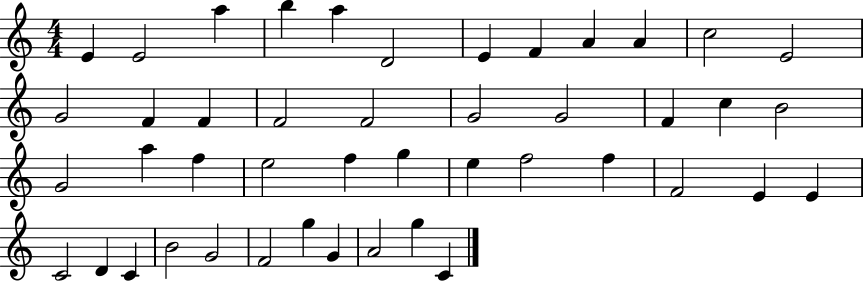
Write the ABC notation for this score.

X:1
T:
M:4/4
L:1/8
K:C
E2 E4 a2 | b2 a2 D4 | E2 F2 A2 A2 | c4 E4 |
G4 F2 F2 | F4 F4 | G4 G4 | F2 c2 B4 |
G4 a2 f2 | e4 f2 g2 | e2 f4 f2 | F4 E2 E2 |
C4 D2 C2 | B4 G4 | F4 g2 G2 | A4 g2 C2 |]